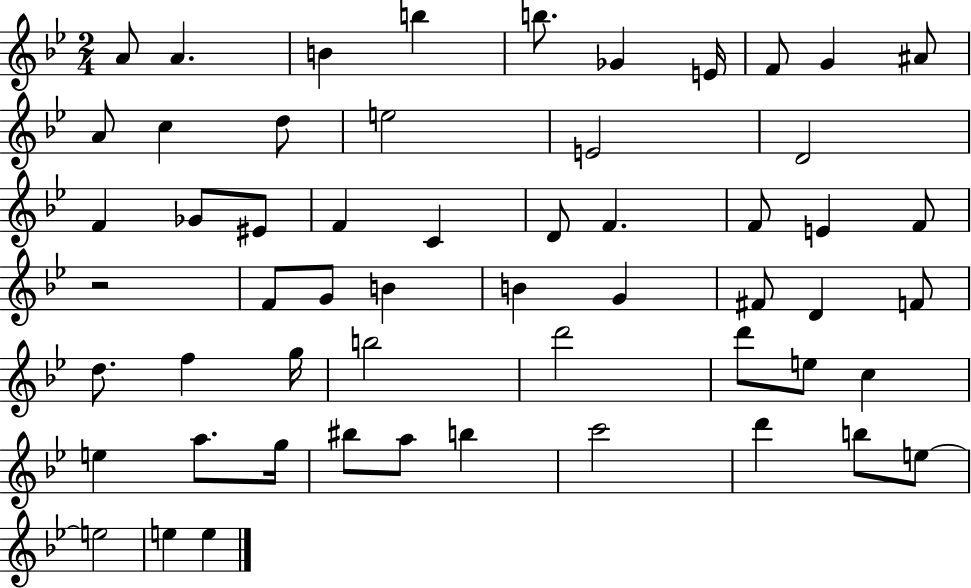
A4/e A4/q. B4/q B5/q B5/e. Gb4/q E4/s F4/e G4/q A#4/e A4/e C5/q D5/e E5/h E4/h D4/h F4/q Gb4/e E#4/e F4/q C4/q D4/e F4/q. F4/e E4/q F4/e R/h F4/e G4/e B4/q B4/q G4/q F#4/e D4/q F4/e D5/e. F5/q G5/s B5/h D6/h D6/e E5/e C5/q E5/q A5/e. G5/s B#5/e A5/e B5/q C6/h D6/q B5/e E5/e E5/h E5/q E5/q